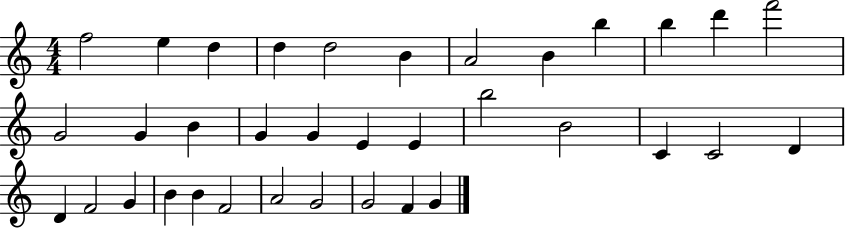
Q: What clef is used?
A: treble